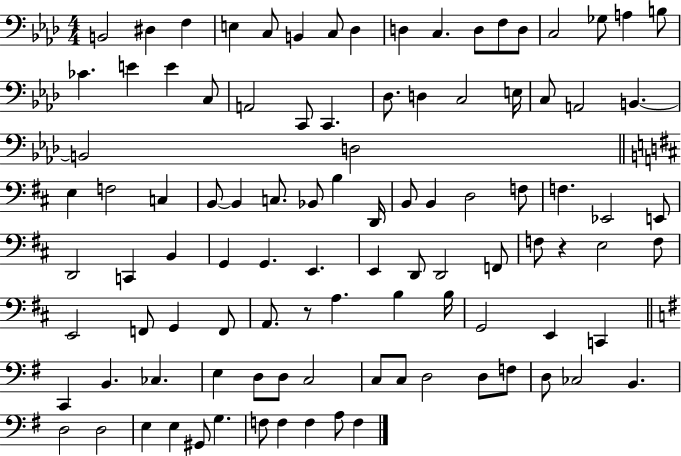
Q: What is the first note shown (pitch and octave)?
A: B2